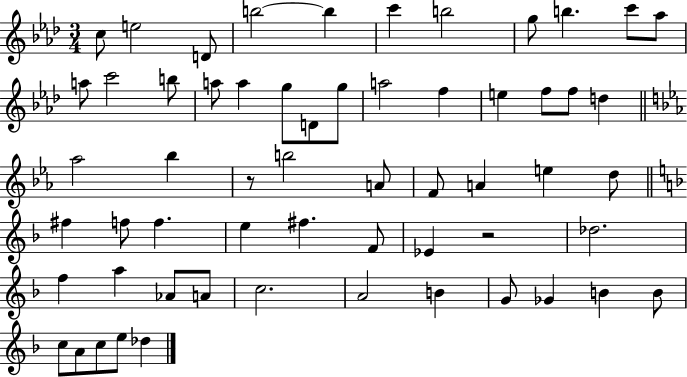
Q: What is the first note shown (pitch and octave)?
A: C5